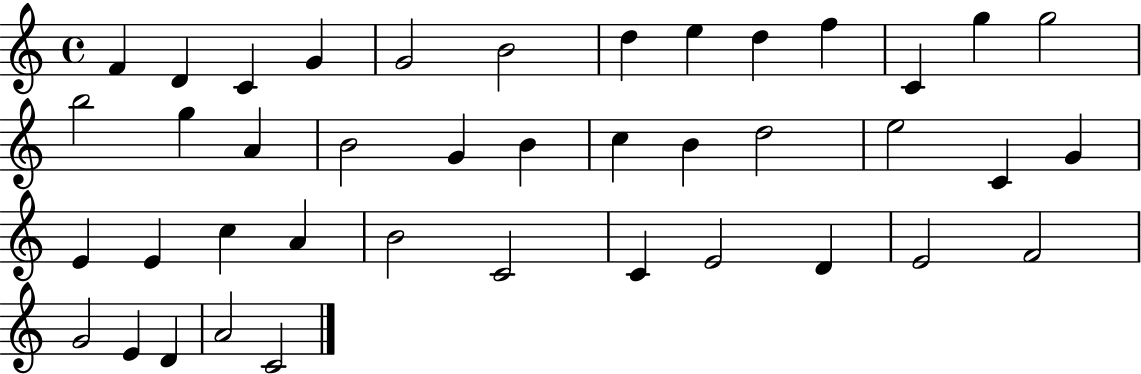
F4/q D4/q C4/q G4/q G4/h B4/h D5/q E5/q D5/q F5/q C4/q G5/q G5/h B5/h G5/q A4/q B4/h G4/q B4/q C5/q B4/q D5/h E5/h C4/q G4/q E4/q E4/q C5/q A4/q B4/h C4/h C4/q E4/h D4/q E4/h F4/h G4/h E4/q D4/q A4/h C4/h